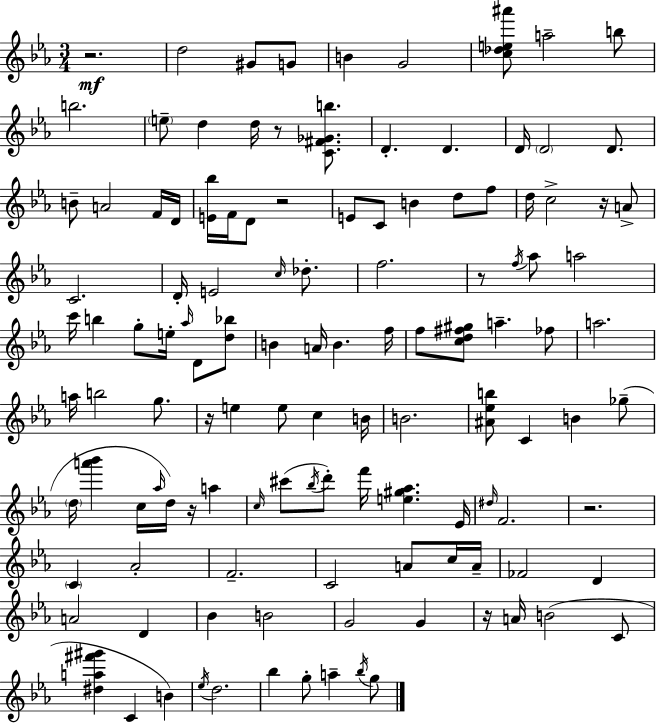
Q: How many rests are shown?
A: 9